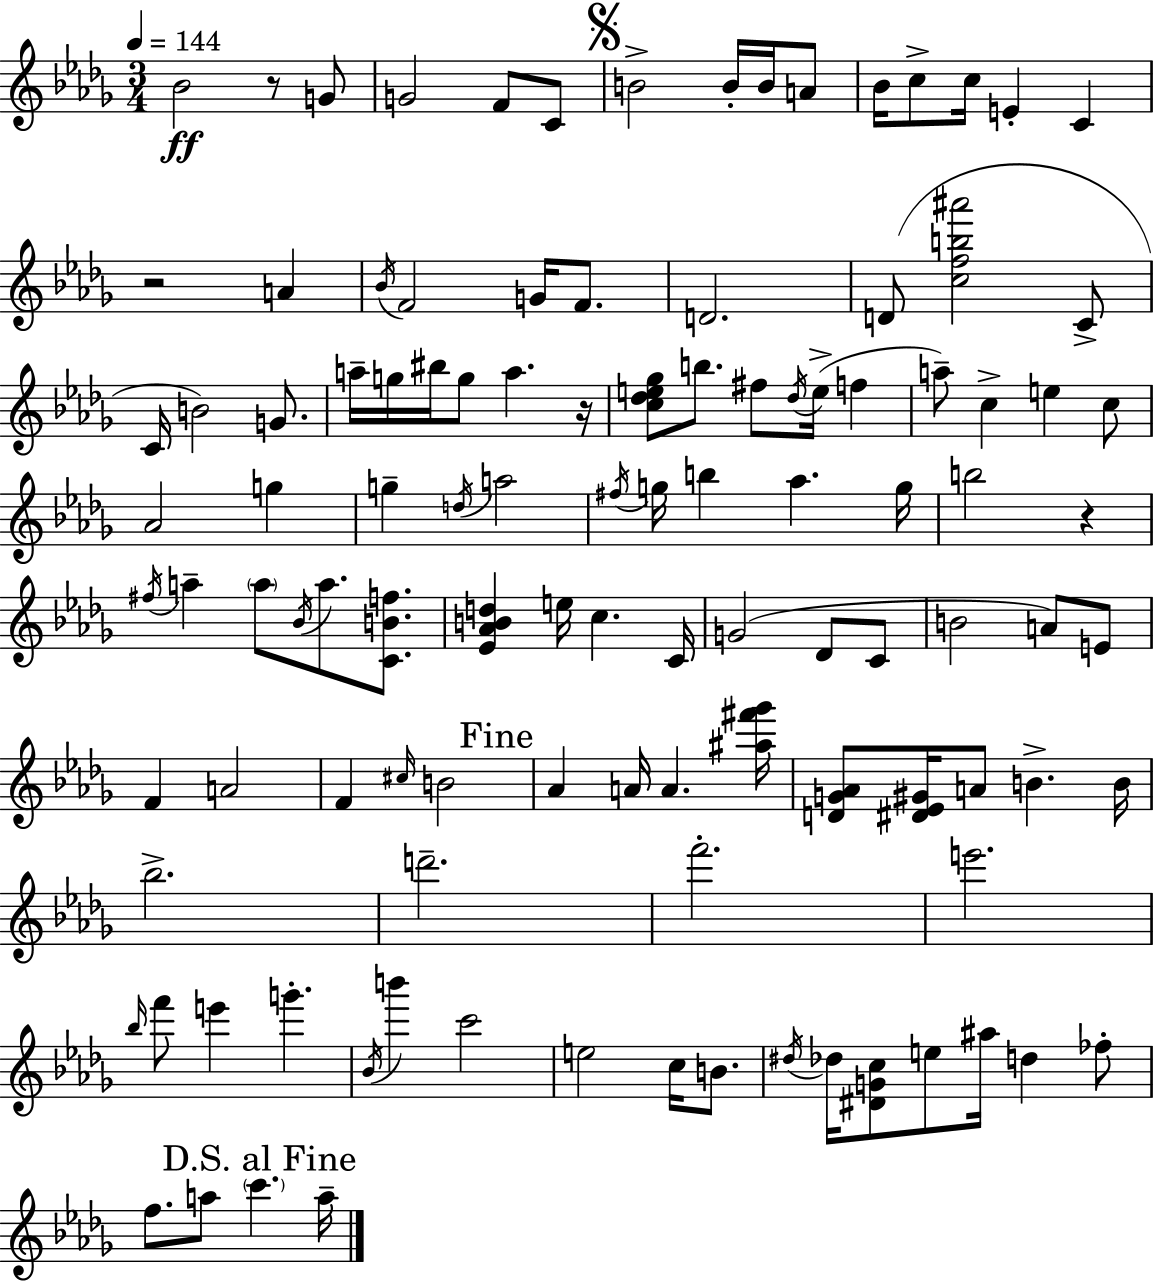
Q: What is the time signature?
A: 3/4